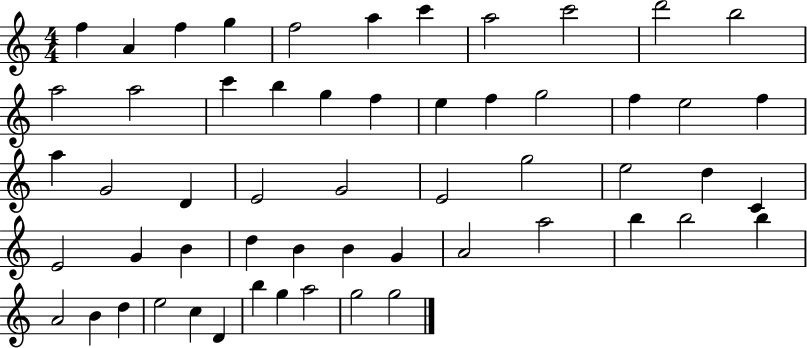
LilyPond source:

{
  \clef treble
  \numericTimeSignature
  \time 4/4
  \key c \major
  f''4 a'4 f''4 g''4 | f''2 a''4 c'''4 | a''2 c'''2 | d'''2 b''2 | \break a''2 a''2 | c'''4 b''4 g''4 f''4 | e''4 f''4 g''2 | f''4 e''2 f''4 | \break a''4 g'2 d'4 | e'2 g'2 | e'2 g''2 | e''2 d''4 c'4 | \break e'2 g'4 b'4 | d''4 b'4 b'4 g'4 | a'2 a''2 | b''4 b''2 b''4 | \break a'2 b'4 d''4 | e''2 c''4 d'4 | b''4 g''4 a''2 | g''2 g''2 | \break \bar "|."
}